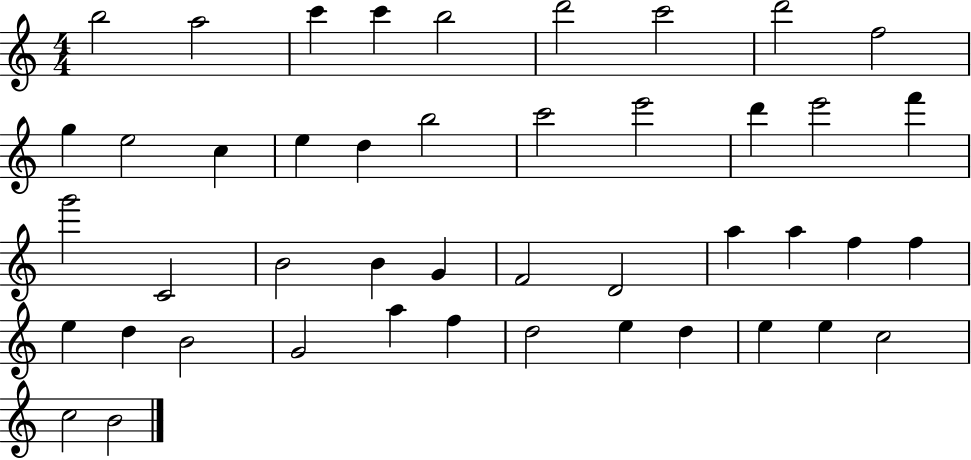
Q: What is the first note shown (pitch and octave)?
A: B5